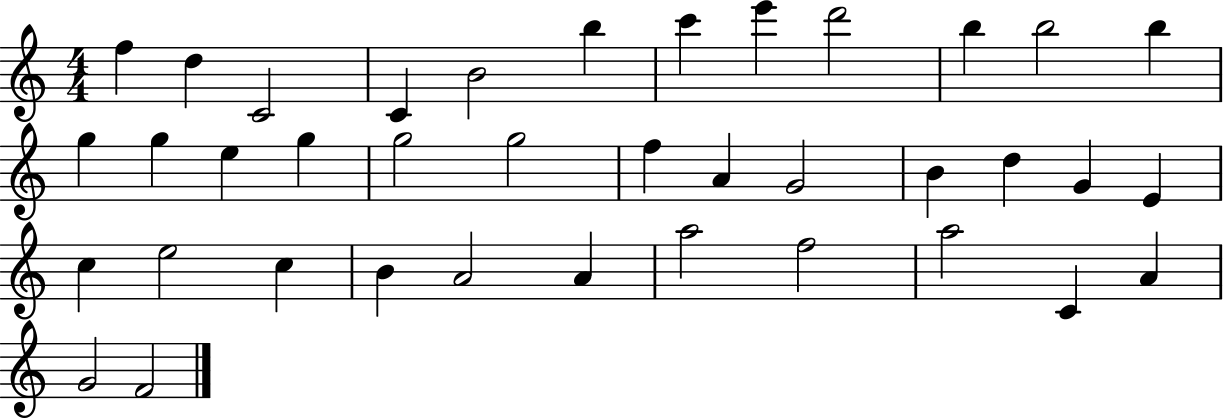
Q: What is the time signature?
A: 4/4